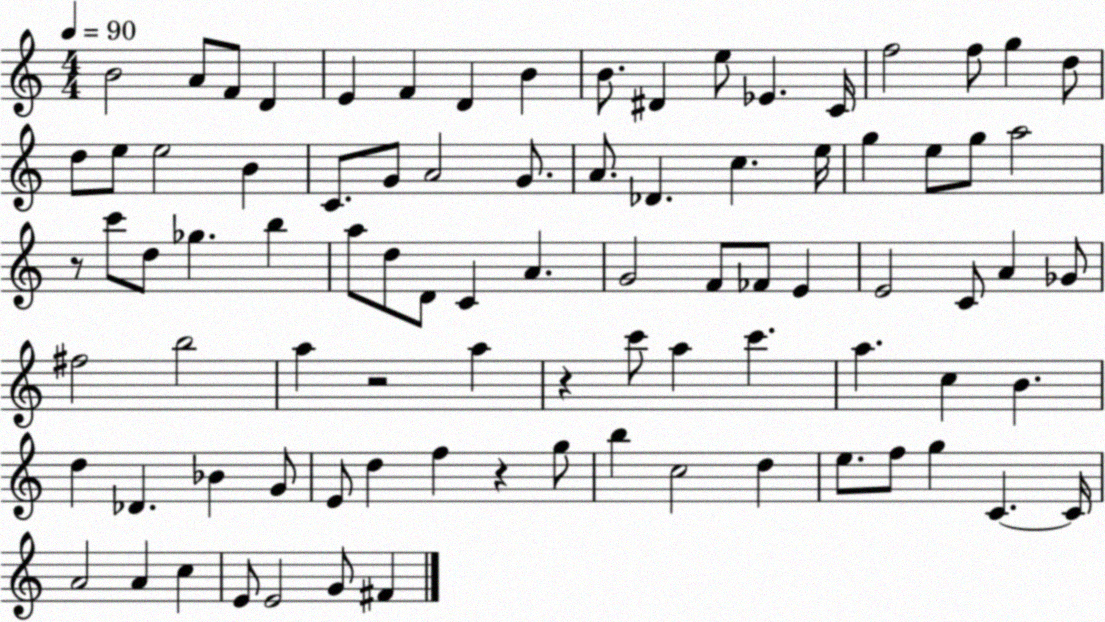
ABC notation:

X:1
T:
M:4/4
L:1/8
Q:1/4=90
K:C
B4 A F D2 | E2 F2 D2 B2 | B3/2 ^D2 e _E3 C/2 | f4 f g2 d |
d e e4 B2 | C3/2 G A4 G3/2 | A3/2 _D3 c3 e/2 | g2 e g a4 |
z c' d _g3 b2 | a d D C2 A3 | G4 F _F E2 | E4 C A2 _G |
^f4 b4 | a2 z4 a2 | z2 c' a2 c'3 | a3 c2 B3 |
d2 _D3 _B2 G | E d2 f2 z2 g | b2 c4 d2 | e3/2 f g2 C3- C/2 |
A4 A2 c2 | E E4 G ^F2 |]